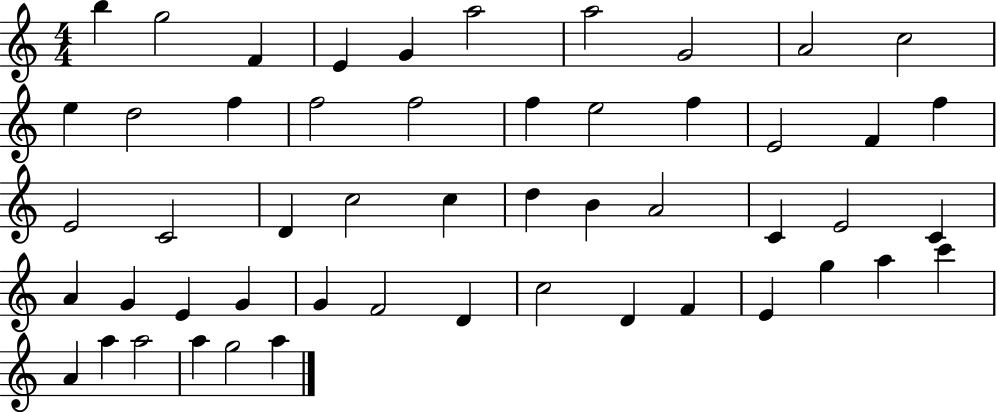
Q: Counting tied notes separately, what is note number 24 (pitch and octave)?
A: D4